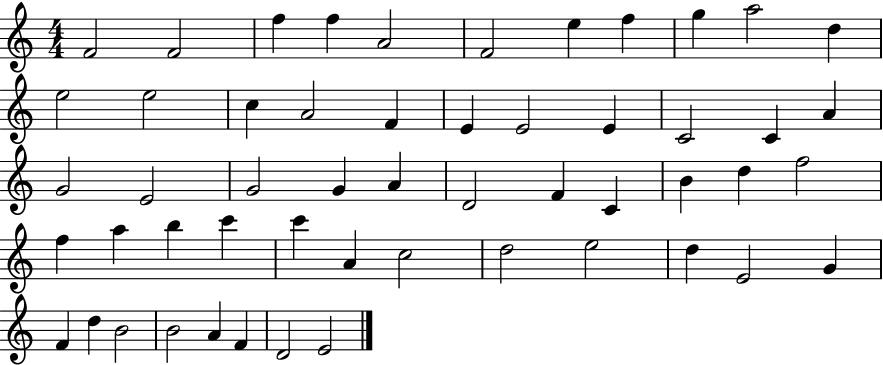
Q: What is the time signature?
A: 4/4